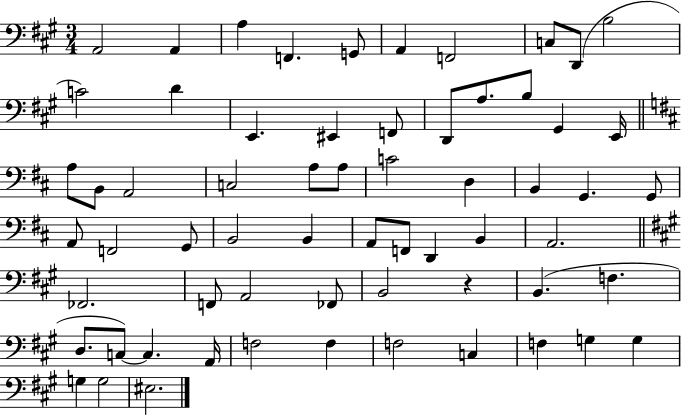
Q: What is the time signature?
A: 3/4